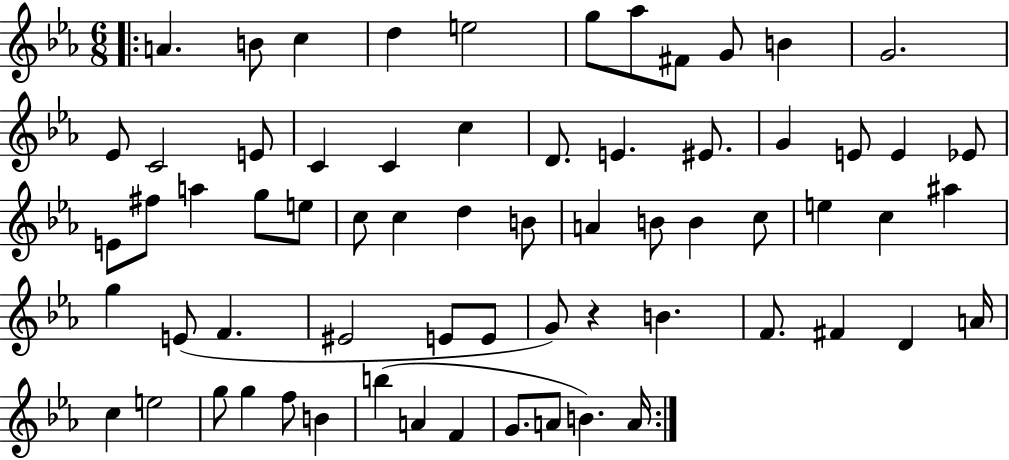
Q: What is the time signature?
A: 6/8